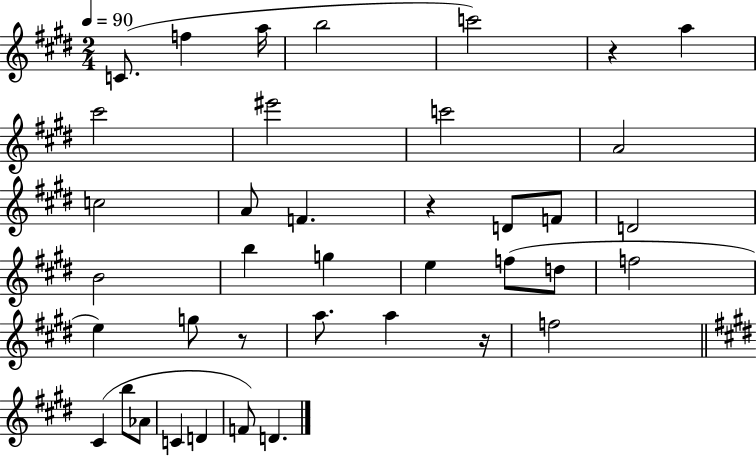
X:1
T:
M:2/4
L:1/8
Q:1/4=90
K:E
(=C3/2 =f2 a/2 | b4 | =c'4) | z2 a2 |
c'4 | ^e'4 | =c'4 | A4 |
=c4 | A =F3 | z2 =D =F | =D4 |
B4 | b2 =g2 | e2 (=f =d | =f4 |
e2) =g z | a3/2 a2 z/2 | =f4 ||
K:E
(C2 b _A | =C2 =D2 | =F) =D3 |]